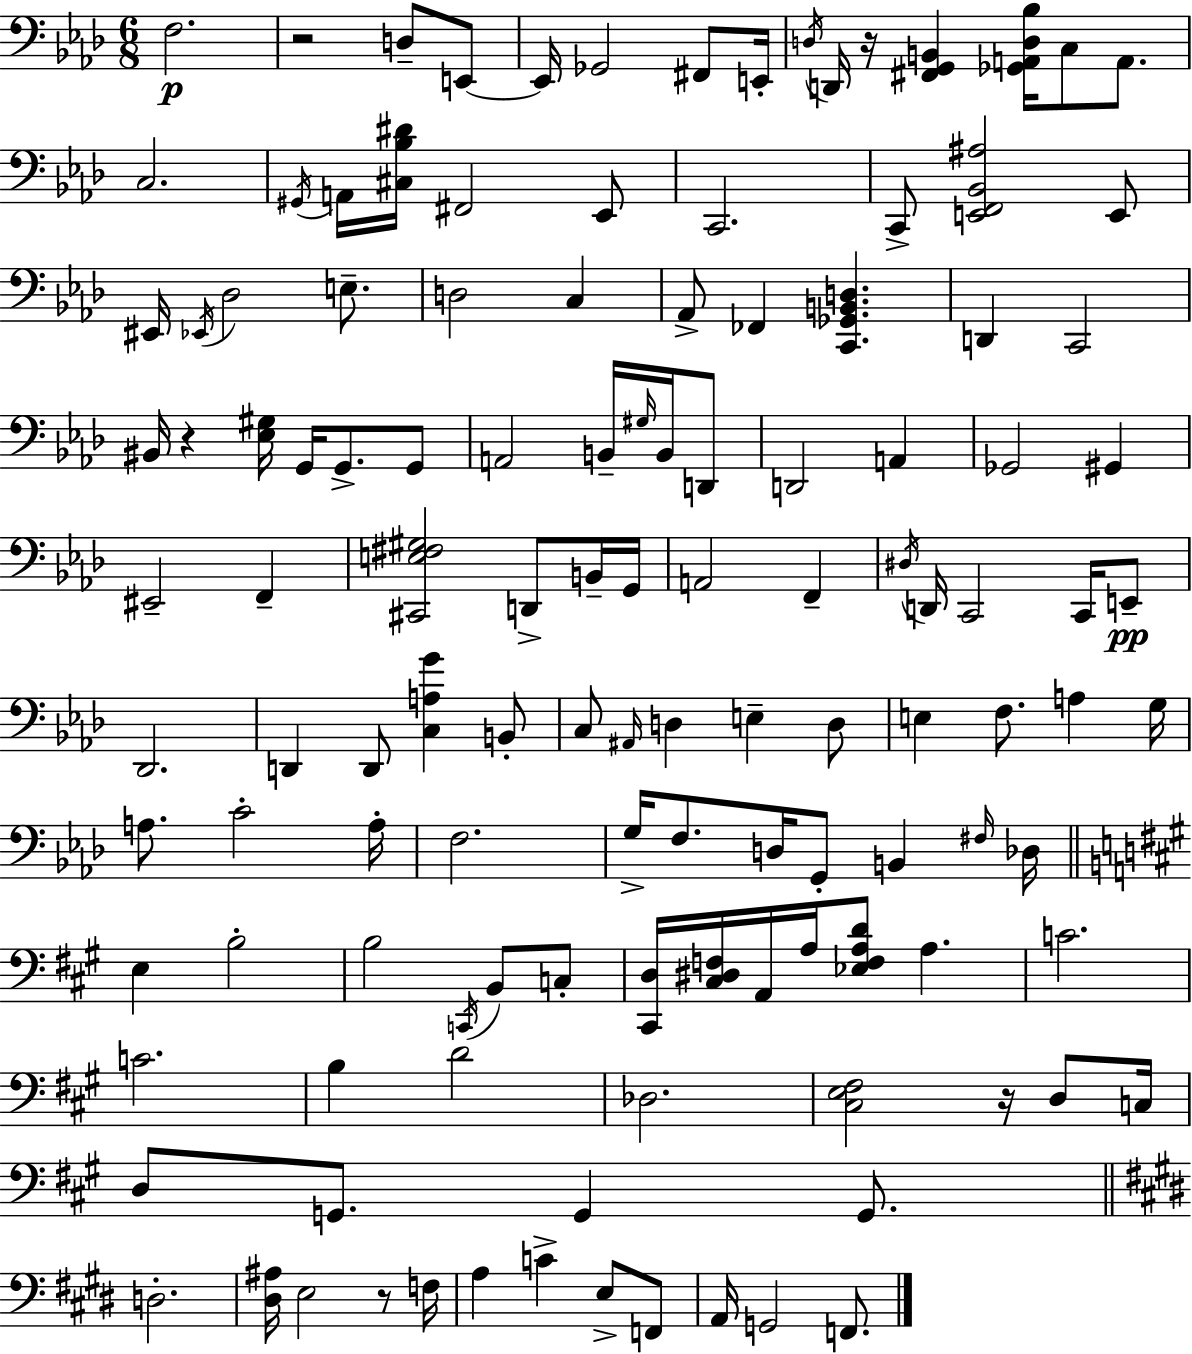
{
  \clef bass
  \numericTimeSignature
  \time 6/8
  \key aes \major
  f2.\p | r2 d8-- e,8~ | e,16 ges,2 fis,8 e,16-. | \acciaccatura { d16 } d,16 r16 <fis, g, b,>4 <ges, a, d bes>16 c8 a,8. | \break c2. | \acciaccatura { gis,16 } a,16 <cis bes dis'>16 fis,2 ees,8 | c,2. | c,8-> <e, f, bes, ais>2 e,8 | \break eis,16 \acciaccatura { ees,16 } des2 e8.-- | d2 c4 | aes,8-> fes,4 <c, ges, b, d>4. | d,4 c,2 | \break bis,16 r4 <ees gis>16 g,16 g,8.-> g,8 | a,2 b,16-- \grace { gis16 } b,16 d,8 | d,2 a,4 | ges,2 gis,4 | \break eis,2-- f,4-- | <cis, e fis gis>2 d,8-> b,16-- g,16 | a,2 f,4-- | \acciaccatura { dis16 } d,16 c,2 c,16 e,8--\pp | \break des,2. | d,4 d,8 <c a g'>4 b,8-. | c8 \grace { ais,16 } d4 e4-- d8 | e4 f8. a4 g16 | \break a8. c'2-. a16-. | f2. | g16-> f8. d16 g,8-. b,4 \grace { fis16 } des16 | \bar "||" \break \key a \major e4 b2-. | b2 \acciaccatura { c,16 } b,8 c8-. | <cis, d>16 <cis dis f>16 a,16 a16 <ees f a d'>8 a4. | c'2. | \break c'2. | b4 d'2 | des2. | <cis e fis>2 r16 d8 c16 | \break d8 g,8. g,4 g,8. | \bar "||" \break \key e \major d2.-. | <dis ais>16 e2 r8 f16 | a4 c'4-> e8-> f,8 | a,16 g,2 f,8. | \break \bar "|."
}